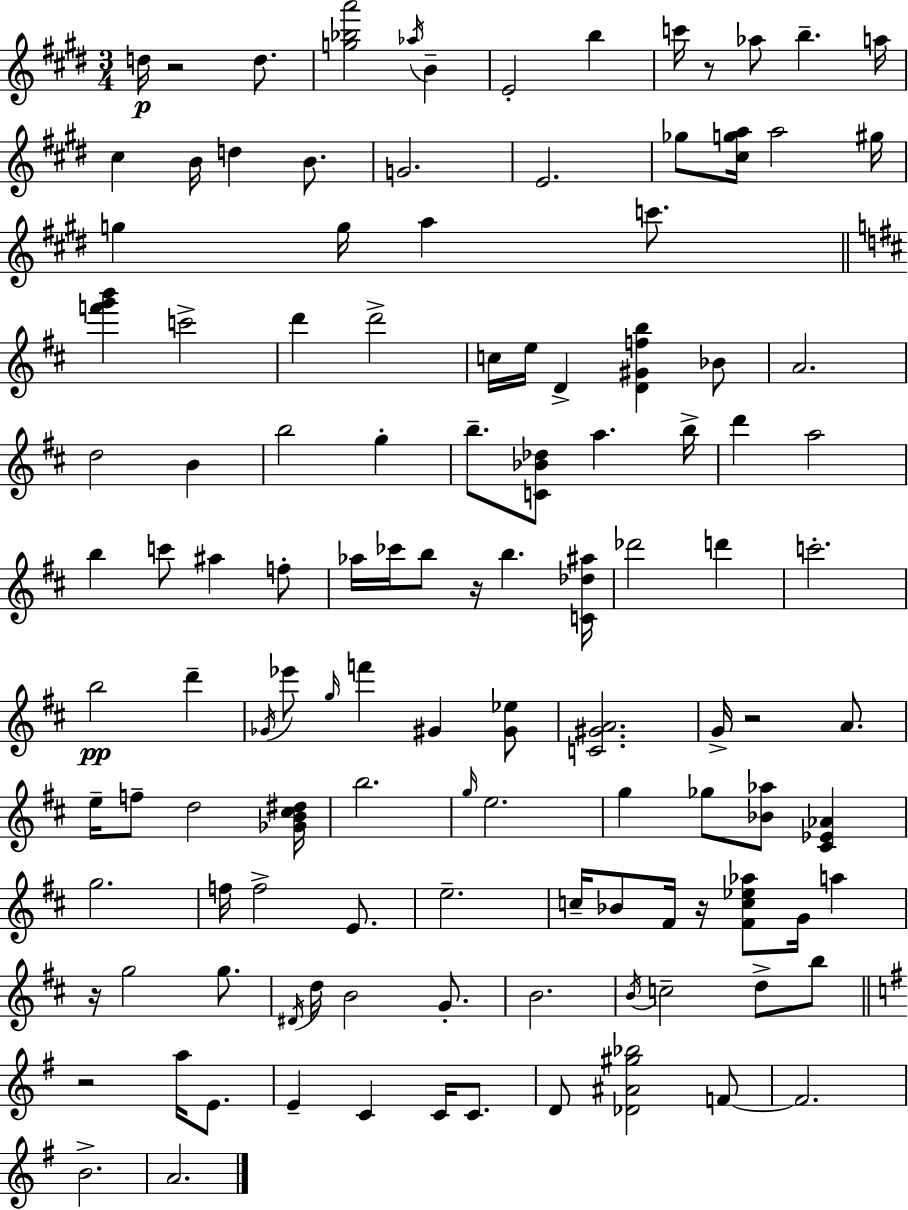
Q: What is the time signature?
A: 3/4